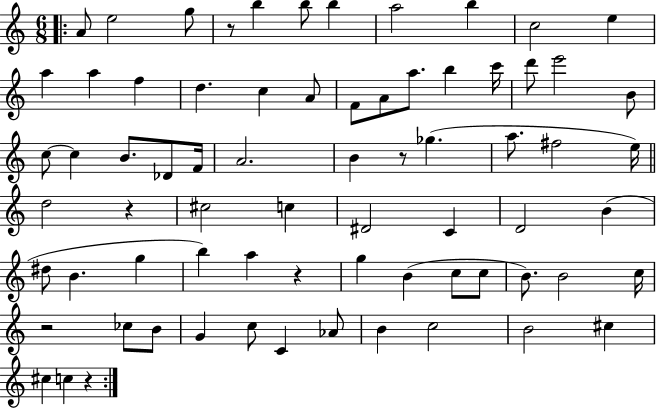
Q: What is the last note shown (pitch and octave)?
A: C5